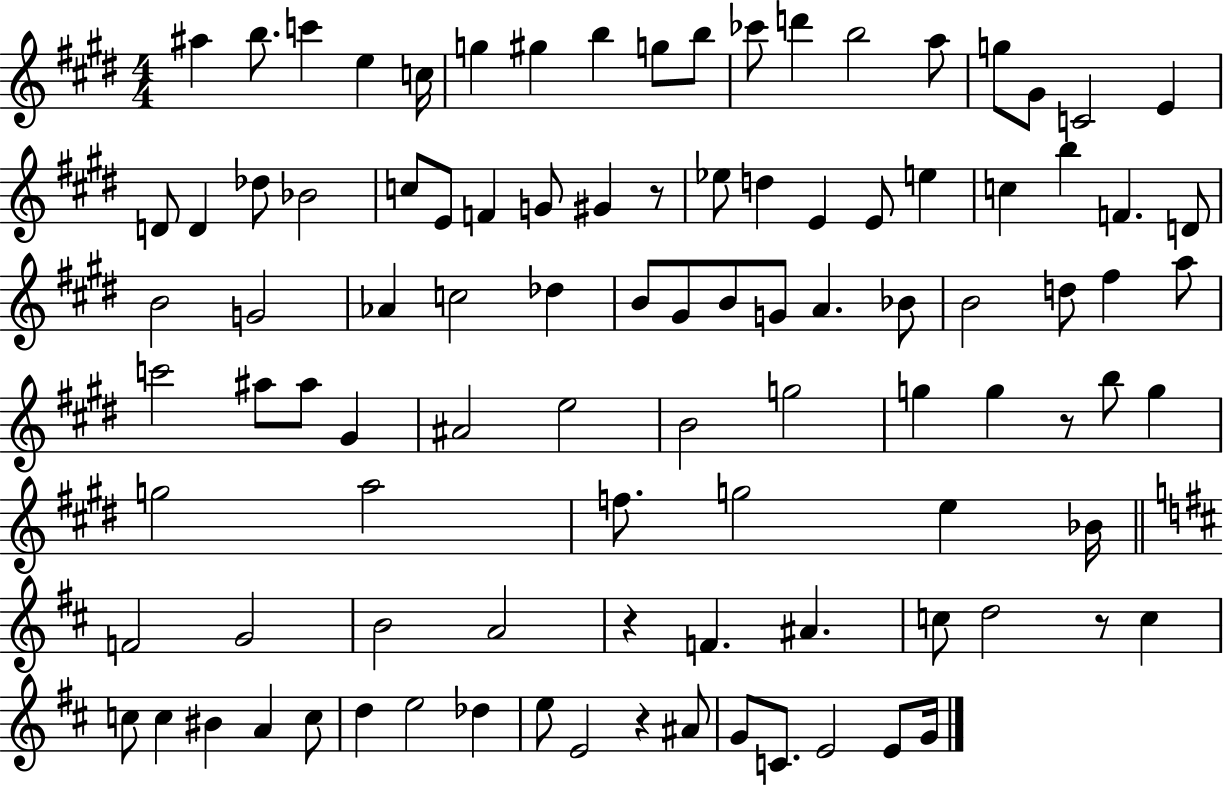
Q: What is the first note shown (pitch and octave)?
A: A#5